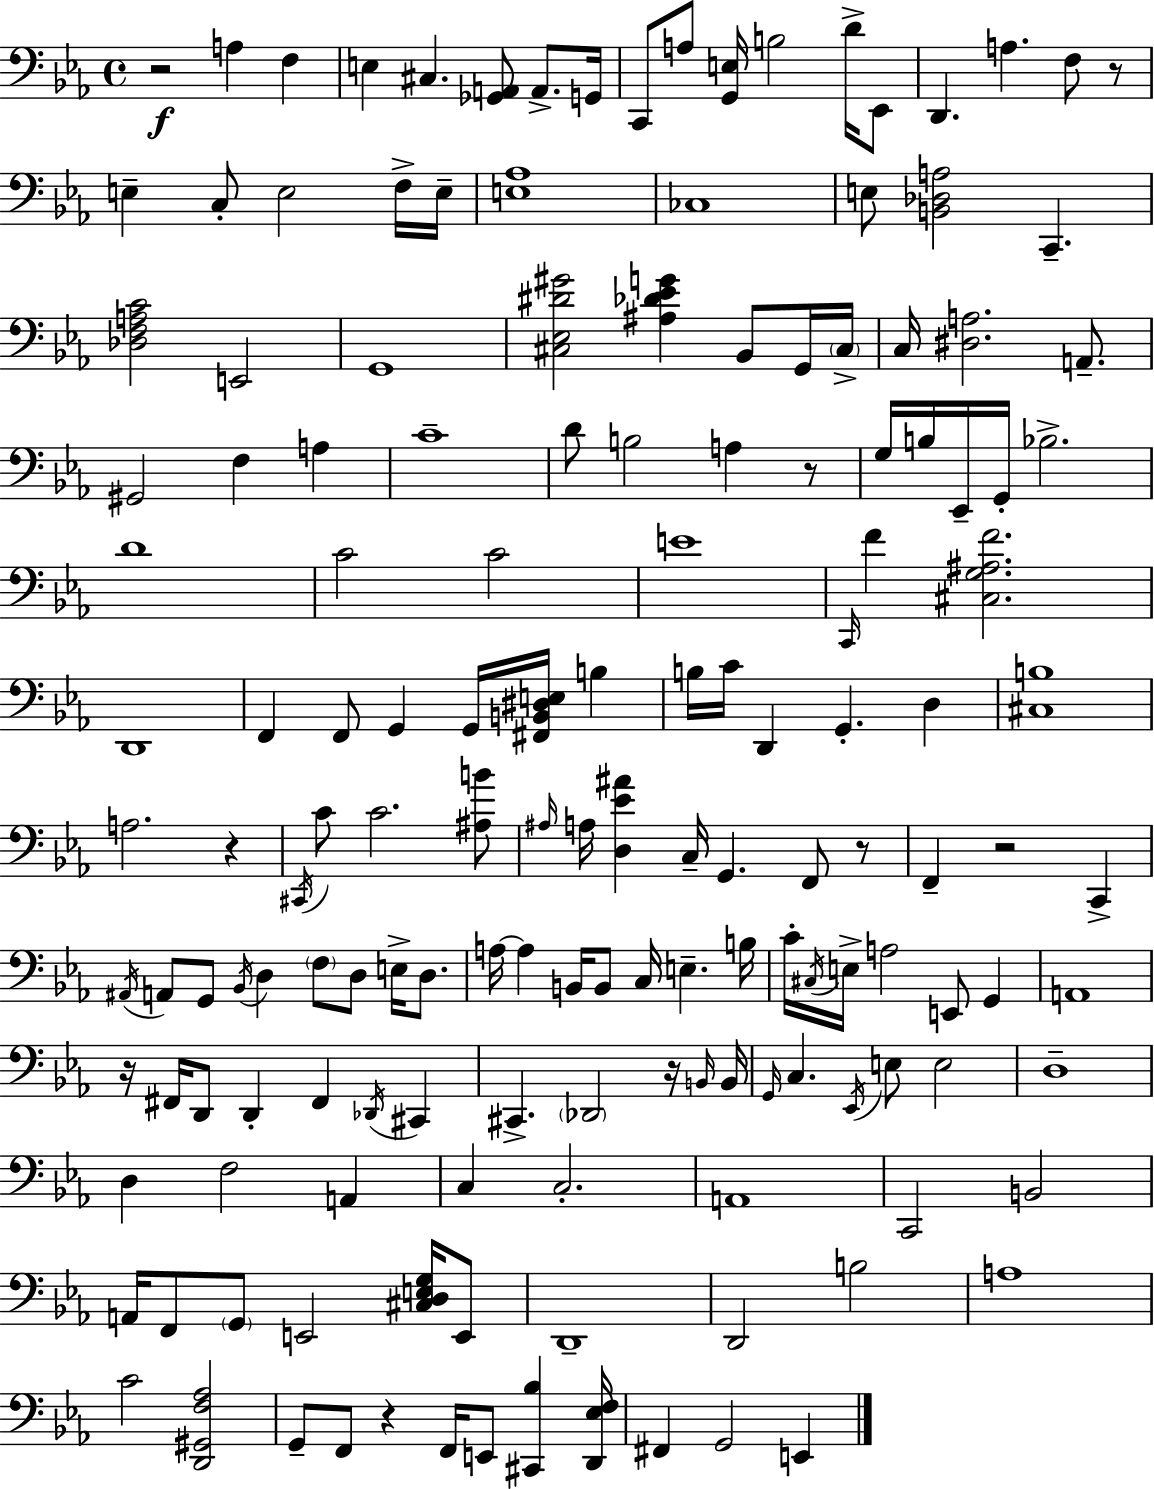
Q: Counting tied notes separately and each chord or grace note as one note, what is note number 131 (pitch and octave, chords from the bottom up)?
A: F2